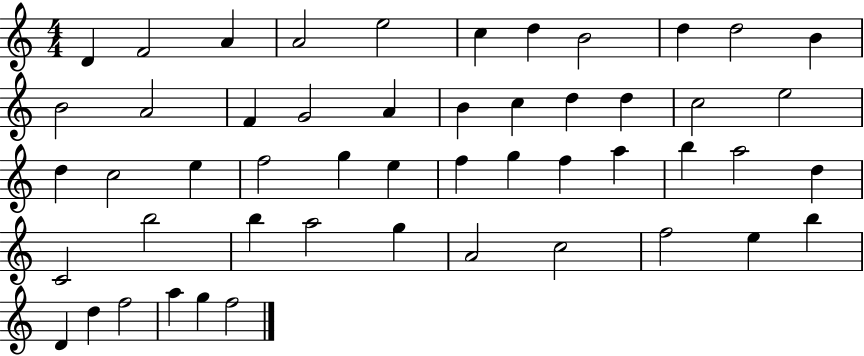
D4/q F4/h A4/q A4/h E5/h C5/q D5/q B4/h D5/q D5/h B4/q B4/h A4/h F4/q G4/h A4/q B4/q C5/q D5/q D5/q C5/h E5/h D5/q C5/h E5/q F5/h G5/q E5/q F5/q G5/q F5/q A5/q B5/q A5/h D5/q C4/h B5/h B5/q A5/h G5/q A4/h C5/h F5/h E5/q B5/q D4/q D5/q F5/h A5/q G5/q F5/h